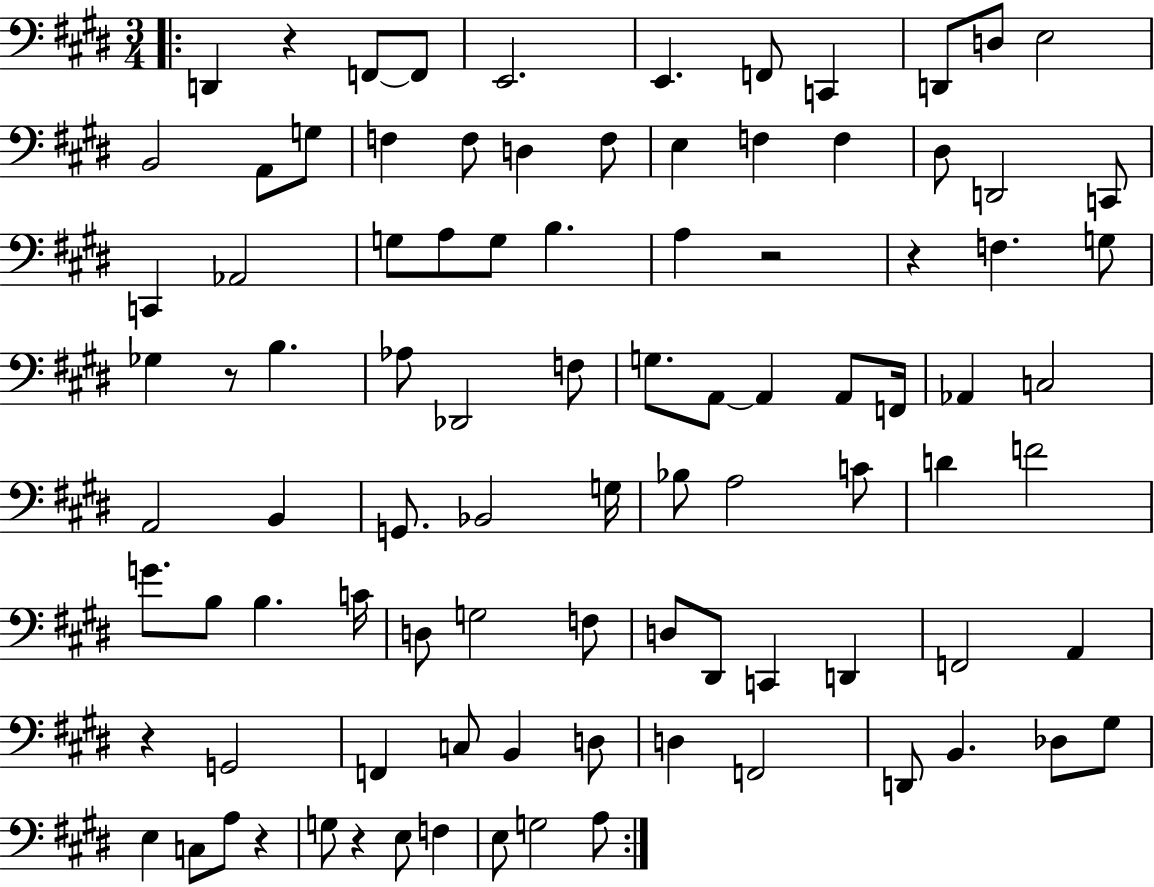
D2/q R/q F2/e F2/e E2/h. E2/q. F2/e C2/q D2/e D3/e E3/h B2/h A2/e G3/e F3/q F3/e D3/q F3/e E3/q F3/q F3/q D#3/e D2/h C2/e C2/q Ab2/h G3/e A3/e G3/e B3/q. A3/q R/h R/q F3/q. G3/e Gb3/q R/e B3/q. Ab3/e Db2/h F3/e G3/e. A2/e A2/q A2/e F2/s Ab2/q C3/h A2/h B2/q G2/e. Bb2/h G3/s Bb3/e A3/h C4/e D4/q F4/h G4/e. B3/e B3/q. C4/s D3/e G3/h F3/e D3/e D#2/e C2/q D2/q F2/h A2/q R/q G2/h F2/q C3/e B2/q D3/e D3/q F2/h D2/e B2/q. Db3/e G#3/e E3/q C3/e A3/e R/q G3/e R/q E3/e F3/q E3/e G3/h A3/e